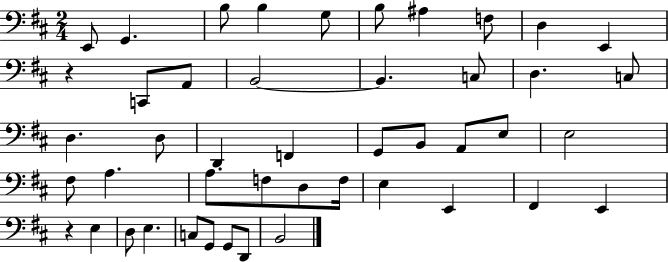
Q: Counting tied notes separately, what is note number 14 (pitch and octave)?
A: B2